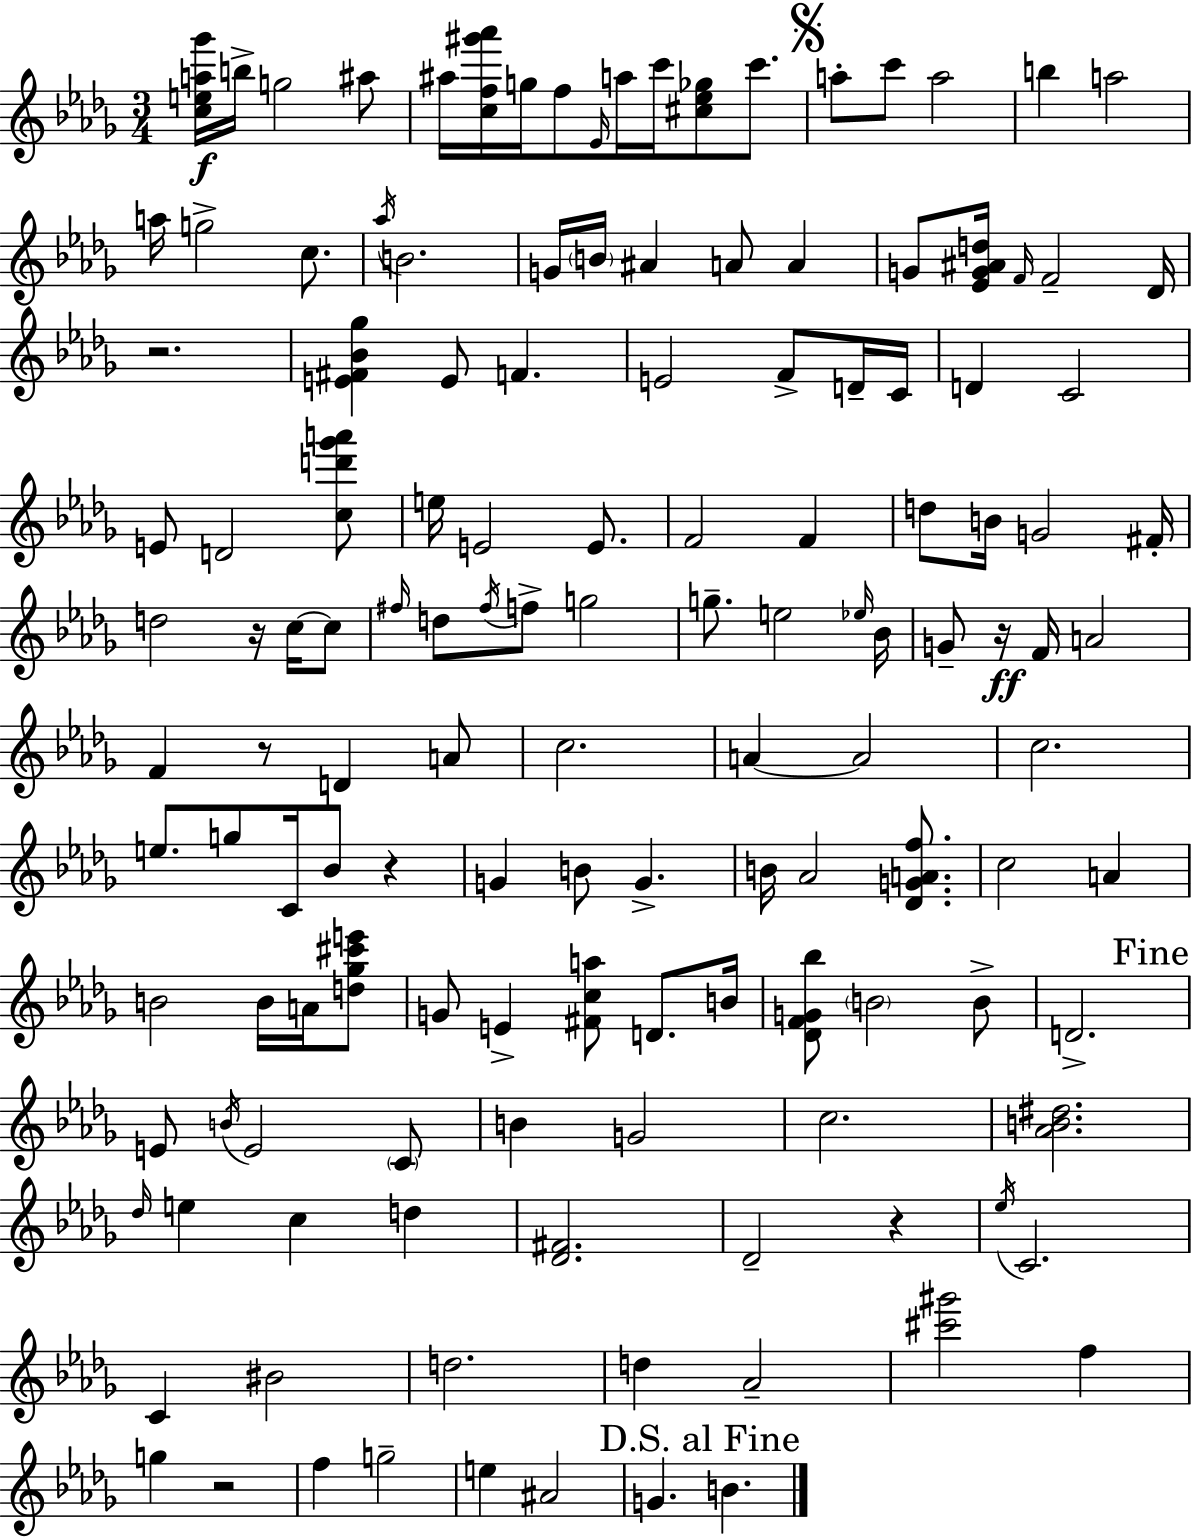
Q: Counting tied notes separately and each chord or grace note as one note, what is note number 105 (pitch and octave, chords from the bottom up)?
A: C4